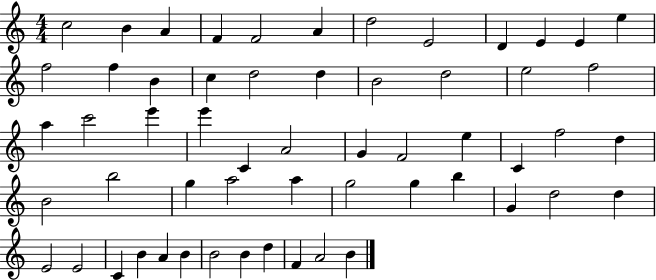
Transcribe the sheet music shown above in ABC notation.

X:1
T:
M:4/4
L:1/8
K:C
c4 B2 A2 | F2 F4 A2 | d4 E4 | D2 E2 E2 e2 |
f4 f2 B2 | c2 d4 d2 | B4 d4 | e4 f4 |
a2 c'4 e'2 | e'2 C2 A4 | G2 F4 e2 | C2 f4 d2 |
B4 b4 | g2 a4 a2 | g4 g2 b2 | G2 d4 d2 |
E4 E4 | C2 B2 A2 B2 | B4 B2 d2 | F2 A4 B2 |]